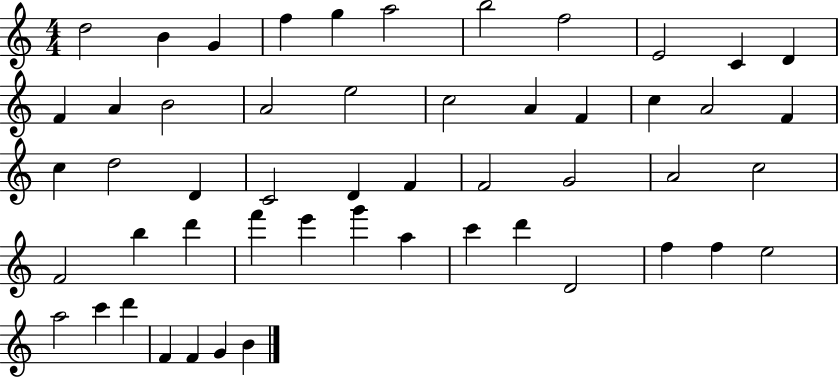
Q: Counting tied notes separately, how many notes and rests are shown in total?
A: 52